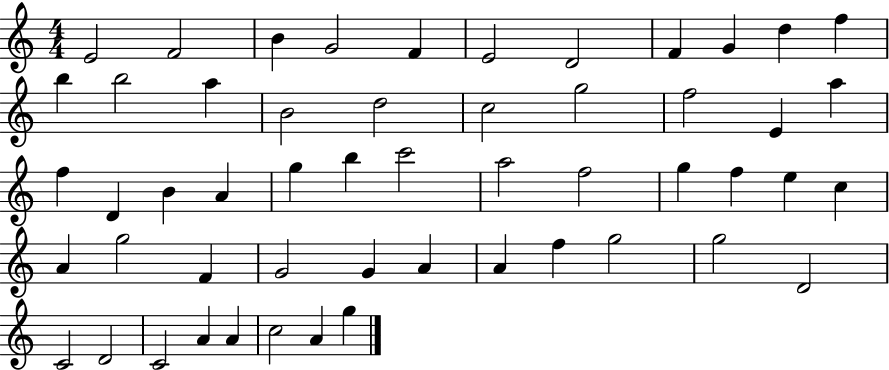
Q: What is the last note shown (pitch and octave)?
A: G5